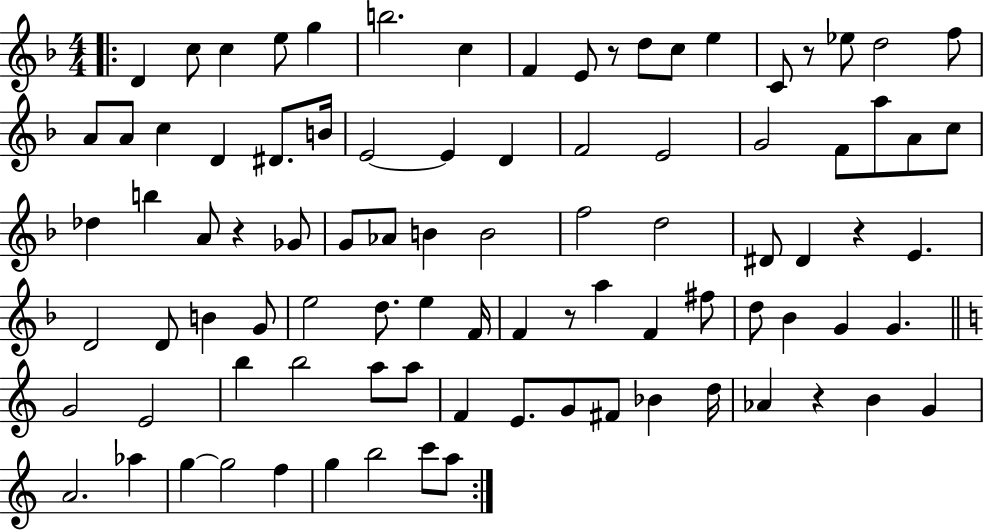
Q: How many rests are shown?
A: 6